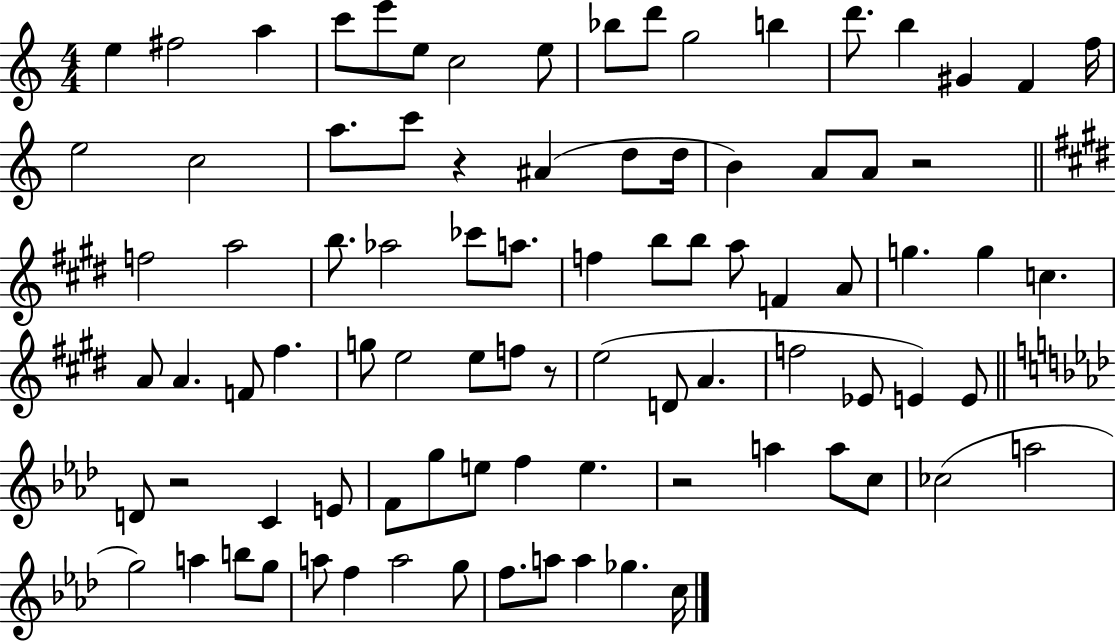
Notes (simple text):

E5/q F#5/h A5/q C6/e E6/e E5/e C5/h E5/e Bb5/e D6/e G5/h B5/q D6/e. B5/q G#4/q F4/q F5/s E5/h C5/h A5/e. C6/e R/q A#4/q D5/e D5/s B4/q A4/e A4/e R/h F5/h A5/h B5/e. Ab5/h Cb6/e A5/e. F5/q B5/e B5/e A5/e F4/q A4/e G5/q. G5/q C5/q. A4/e A4/q. F4/e F#5/q. G5/e E5/h E5/e F5/e R/e E5/h D4/e A4/q. F5/h Eb4/e E4/q E4/e D4/e R/h C4/q E4/e F4/e G5/e E5/e F5/q E5/q. R/h A5/q A5/e C5/e Cb5/h A5/h G5/h A5/q B5/e G5/e A5/e F5/q A5/h G5/e F5/e. A5/e A5/q Gb5/q. C5/s